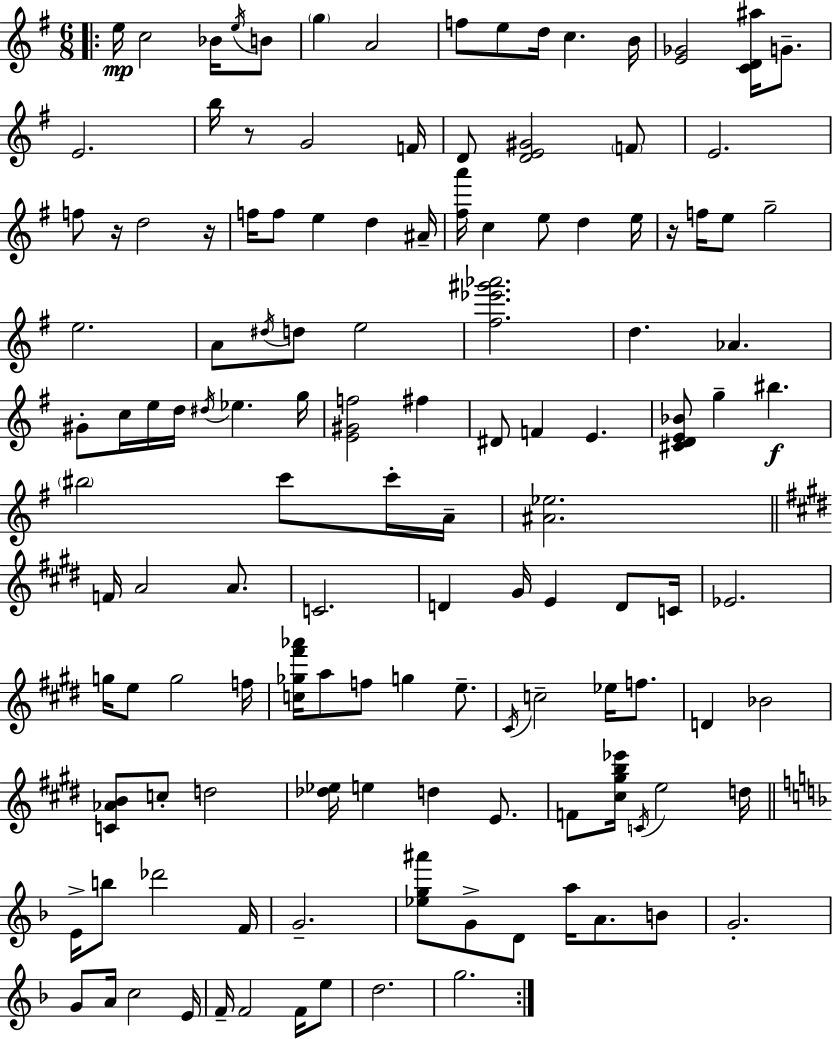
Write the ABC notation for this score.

X:1
T:
M:6/8
L:1/8
K:Em
|: !mp!e/2 c4 _B/2 {/e/2} =B | g2 A4 | =f e d/2 c3 B/2 | [E_G]4 [CD^a]/2 !tenuto!=G3/2 |
E6 | b/2 z G4 =F/2 | D [DE^G]4 =F | E6 |
=f z/2 d4 z/2 | =f/2 =f e2 d2 !tenuto!^A/2 | [fa']/2 c2 e d2 e/2 | z/2 =f/2 e !tenuto!g4 |
e6 | A {/^d/2} =d e4 | [f_e'^g'_a']6 | d3 _A3 |
.^G c/2 e/2 d/2 {/^d/2} _e3 =g/2 | [E^G=f]4 ^f2 | ^D =F2 E3 | [^CDE_B] !tenuto!g2 !f!^b3 |
^b4 c' .c'/2 !tenuto!A/2 | [^A_e]6 ||
K:E
=F/2 A4 A3/2 | =C6 | =D2 G/2 E2 =D =C/2 | _E6 |
=g/2 e =g4 =f/2 | [=c_gf'_a']/2 =a =f =g2 !tenuto!e3/2 | {/C/2} !tenuto!=c4 _e/2 =f3/2 | =D2 _B4 |
[=C_AB] .=c =d4 | [_d_e]/2 =e2 =d2 =E3/2 | =F [cgb_e']/2 {/=C/2} =e4 =d/2 ||
K:F
!accent!E/2 =b _d'4 F/2 | !tenuto!G6 | [_eg^a'] !accent!G D =a/2 =A3/2 =B | .G6 |
G A/2 c4 E/2 | !tenuto!F/2 F4 F/2 e | d6 | g6 :|